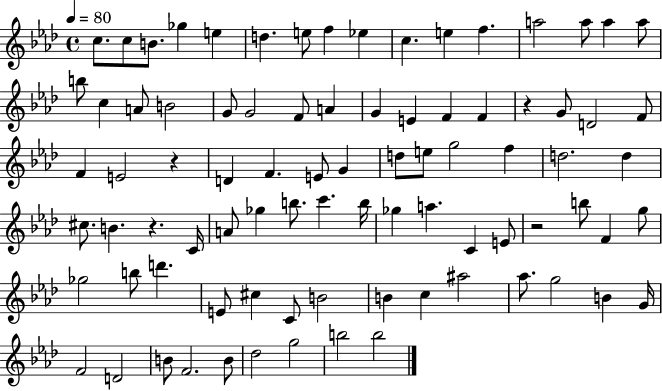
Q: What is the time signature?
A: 4/4